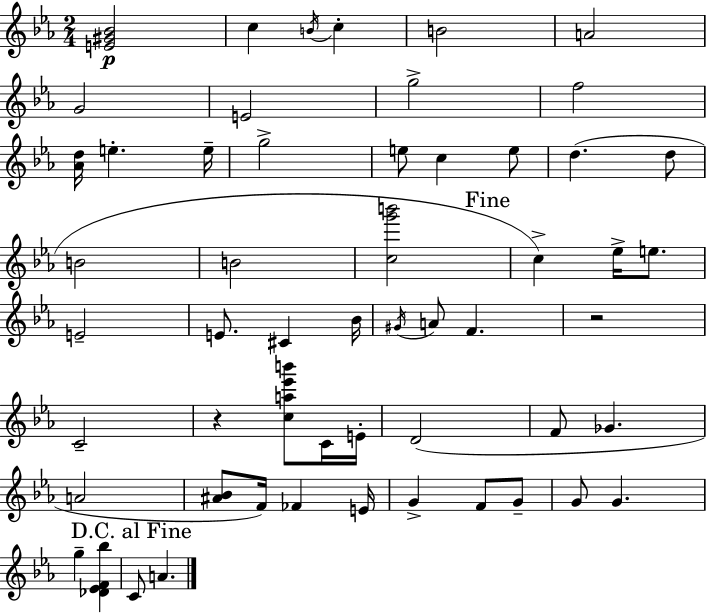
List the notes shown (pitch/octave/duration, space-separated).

[E4,G#4,Bb4]/h C5/q {B4/s} C5/q B4/h A4/h G4/h E4/h G5/h F5/h [Ab4,D5]/s E5/q. E5/s G5/h E5/e C5/q E5/e D5/q. D5/e B4/h B4/h [C5,G6,B6]/h C5/q Eb5/s E5/e. E4/h E4/e. C#4/q Bb4/s {G#4/s} A4/e F4/q. R/h C4/h R/q [C5,A5,Eb6,B6]/e C4/s E4/s D4/h F4/e Gb4/q. A4/h [A#4,Bb4]/e F4/s Fb4/q E4/s G4/q F4/e G4/e G4/e G4/q. G5/q [Db4,Eb4,F4,Bb5]/q C4/e A4/q.